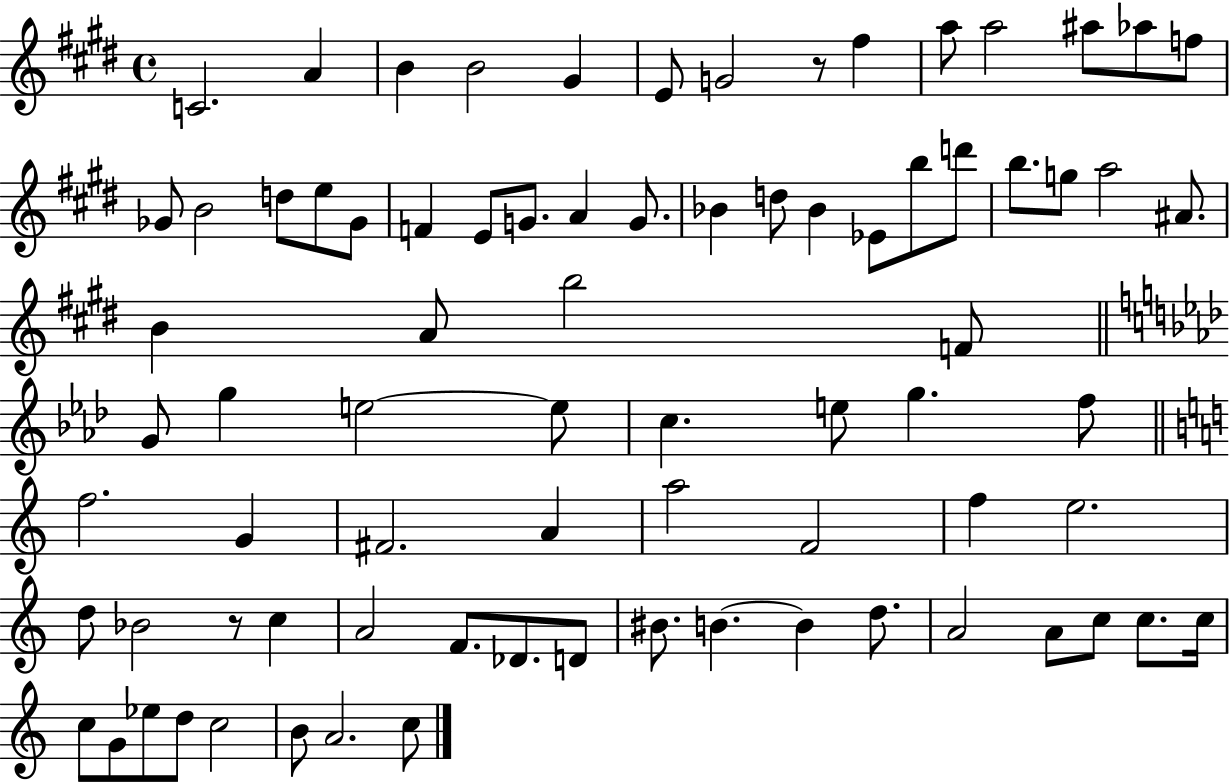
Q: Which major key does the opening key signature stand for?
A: E major